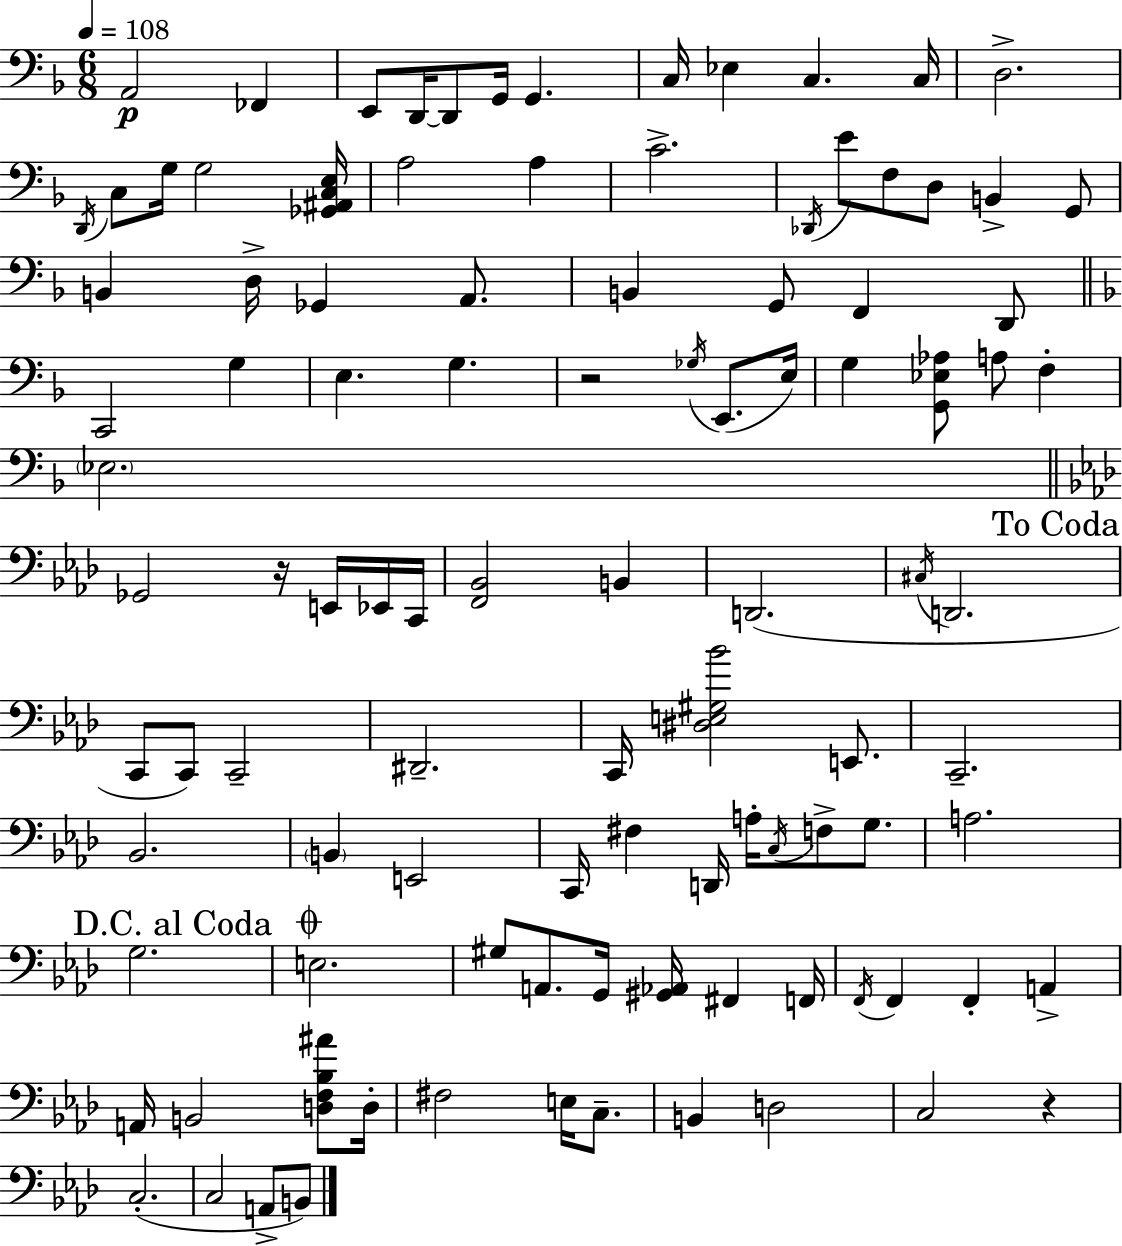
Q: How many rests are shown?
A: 3